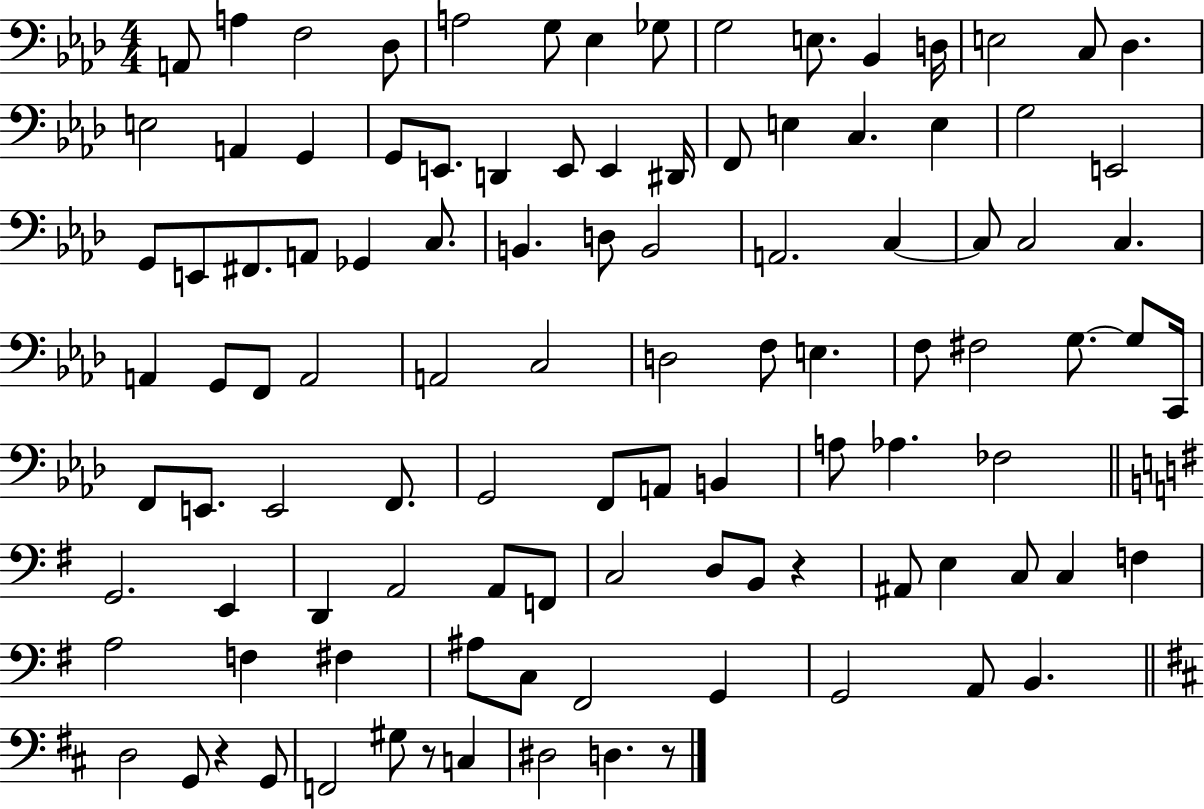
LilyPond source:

{
  \clef bass
  \numericTimeSignature
  \time 4/4
  \key aes \major
  a,8 a4 f2 des8 | a2 g8 ees4 ges8 | g2 e8. bes,4 d16 | e2 c8 des4. | \break e2 a,4 g,4 | g,8 e,8. d,4 e,8 e,4 dis,16 | f,8 e4 c4. e4 | g2 e,2 | \break g,8 e,8 fis,8. a,8 ges,4 c8. | b,4. d8 b,2 | a,2. c4~ | c8 c2 c4. | \break a,4 g,8 f,8 a,2 | a,2 c2 | d2 f8 e4. | f8 fis2 g8.~ g8 c,16 | \break f,8 e,8. e,2 f,8. | g,2 f,8 a,8 b,4 | a8 aes4. fes2 | \bar "||" \break \key g \major g,2. e,4 | d,4 a,2 a,8 f,8 | c2 d8 b,8 r4 | ais,8 e4 c8 c4 f4 | \break a2 f4 fis4 | ais8 c8 fis,2 g,4 | g,2 a,8 b,4. | \bar "||" \break \key d \major d2 g,8 r4 g,8 | f,2 gis8 r8 c4 | dis2 d4. r8 | \bar "|."
}